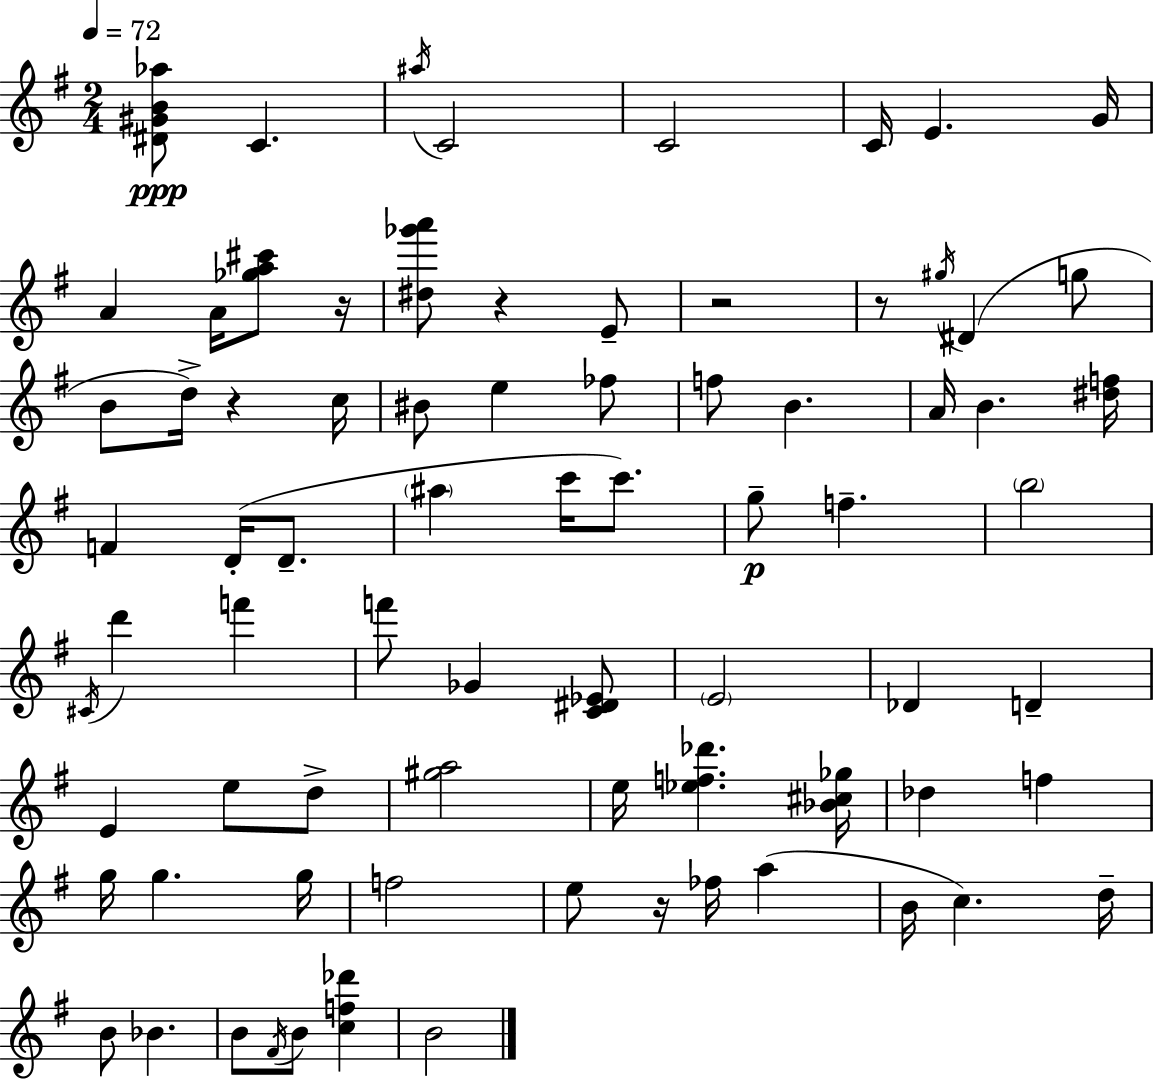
X:1
T:
M:2/4
L:1/8
Q:1/4=72
K:Em
!ppp![^D^GB_a] C3 | {/^a/2} C4 | C4 | C/2 E3 G/2 |
A2 A/2 [_ga^c'] z/2 | [^d_g'a'] z2 !tenuto!E | z4 | z {/^g/2} (^D2 =g |
B !accent!d/2) z2 c/2 | ^B e2 _f | =f B3 | A/2 B3 [^d=f]/2 |
=F2 (.D/2 !tenuto!D3/2 | ^a2 c'/2 c'3/2) | !p!!tenuto!g !tenuto!=f3 | b4 |
{/^C/2} d'2 =f'2 | =f' _G2 [C^D_E] | E4 | _D2 !tenuto!=D2 |
E2 e !accent!d | [^ga]4 | e/2 [_e=f_d']3 [_B^c_g]/2 | _d2 =f2 |
g/2 g3 g/2 | =f4 | e z/2 _f/2 (a2 | B/2 c3) !tenuto!d/2 |
B _B3 | B {/F/2} B [c=f_d']2 | B4 |]